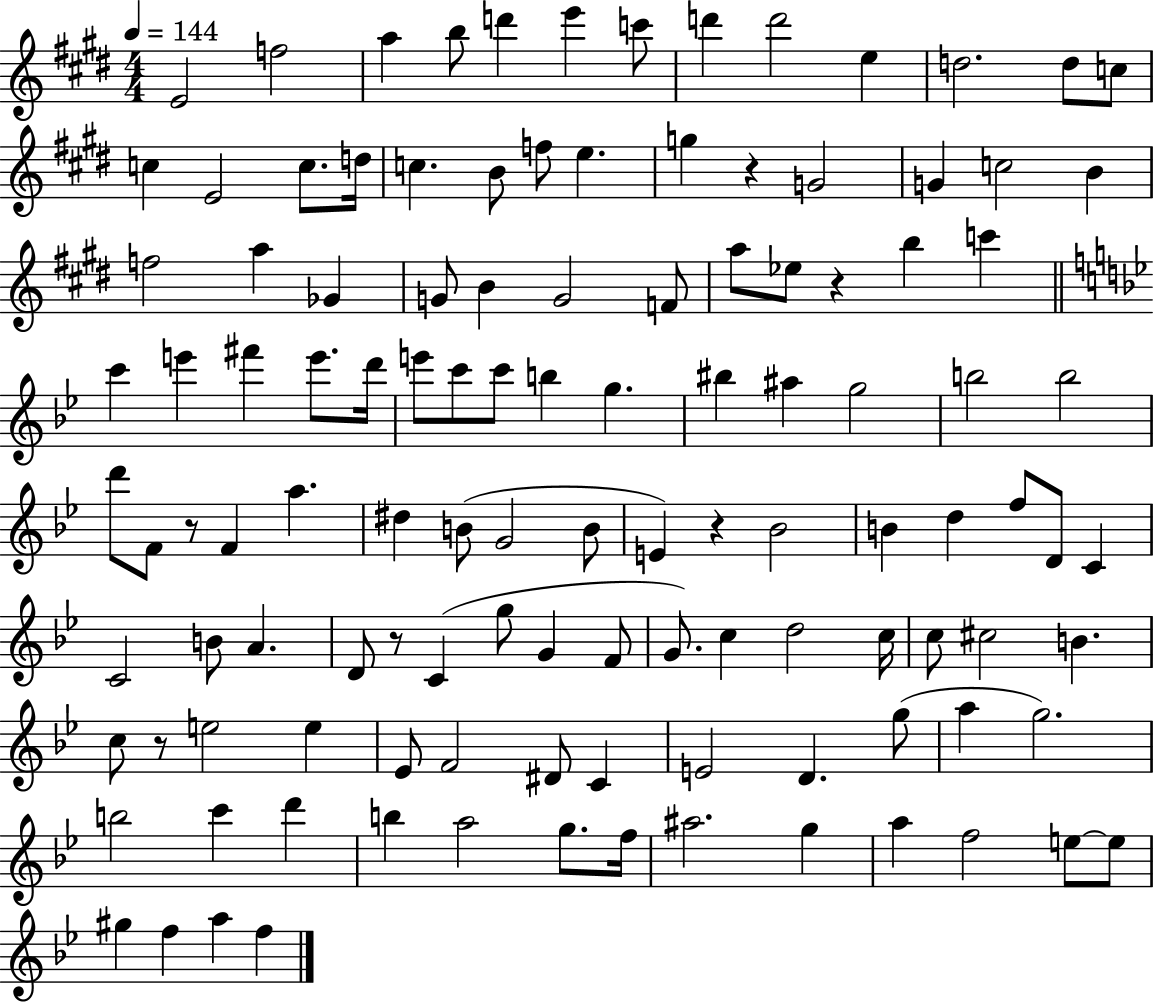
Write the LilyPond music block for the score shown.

{
  \clef treble
  \numericTimeSignature
  \time 4/4
  \key e \major
  \tempo 4 = 144
  e'2 f''2 | a''4 b''8 d'''4 e'''4 c'''8 | d'''4 d'''2 e''4 | d''2. d''8 c''8 | \break c''4 e'2 c''8. d''16 | c''4. b'8 f''8 e''4. | g''4 r4 g'2 | g'4 c''2 b'4 | \break f''2 a''4 ges'4 | g'8 b'4 g'2 f'8 | a''8 ees''8 r4 b''4 c'''4 | \bar "||" \break \key g \minor c'''4 e'''4 fis'''4 e'''8. d'''16 | e'''8 c'''8 c'''8 b''4 g''4. | bis''4 ais''4 g''2 | b''2 b''2 | \break d'''8 f'8 r8 f'4 a''4. | dis''4 b'8( g'2 b'8 | e'4) r4 bes'2 | b'4 d''4 f''8 d'8 c'4 | \break c'2 b'8 a'4. | d'8 r8 c'4( g''8 g'4 f'8 | g'8.) c''4 d''2 c''16 | c''8 cis''2 b'4. | \break c''8 r8 e''2 e''4 | ees'8 f'2 dis'8 c'4 | e'2 d'4. g''8( | a''4 g''2.) | \break b''2 c'''4 d'''4 | b''4 a''2 g''8. f''16 | ais''2. g''4 | a''4 f''2 e''8~ e''8 | \break gis''4 f''4 a''4 f''4 | \bar "|."
}